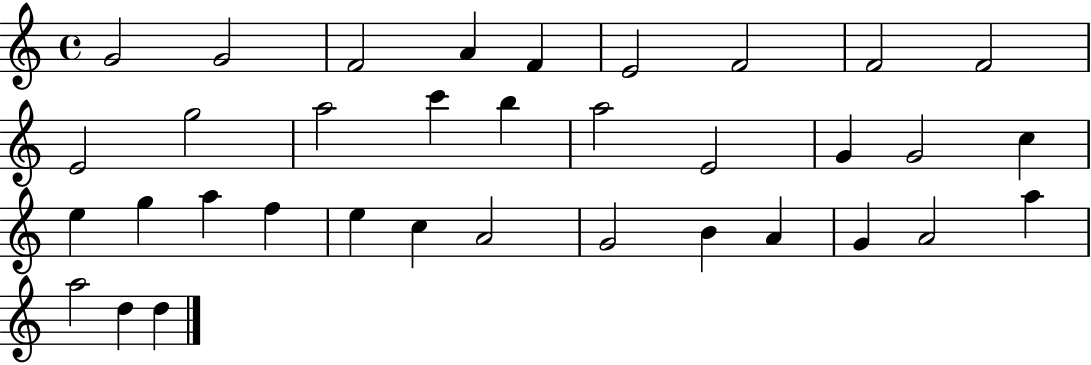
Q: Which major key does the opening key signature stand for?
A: C major